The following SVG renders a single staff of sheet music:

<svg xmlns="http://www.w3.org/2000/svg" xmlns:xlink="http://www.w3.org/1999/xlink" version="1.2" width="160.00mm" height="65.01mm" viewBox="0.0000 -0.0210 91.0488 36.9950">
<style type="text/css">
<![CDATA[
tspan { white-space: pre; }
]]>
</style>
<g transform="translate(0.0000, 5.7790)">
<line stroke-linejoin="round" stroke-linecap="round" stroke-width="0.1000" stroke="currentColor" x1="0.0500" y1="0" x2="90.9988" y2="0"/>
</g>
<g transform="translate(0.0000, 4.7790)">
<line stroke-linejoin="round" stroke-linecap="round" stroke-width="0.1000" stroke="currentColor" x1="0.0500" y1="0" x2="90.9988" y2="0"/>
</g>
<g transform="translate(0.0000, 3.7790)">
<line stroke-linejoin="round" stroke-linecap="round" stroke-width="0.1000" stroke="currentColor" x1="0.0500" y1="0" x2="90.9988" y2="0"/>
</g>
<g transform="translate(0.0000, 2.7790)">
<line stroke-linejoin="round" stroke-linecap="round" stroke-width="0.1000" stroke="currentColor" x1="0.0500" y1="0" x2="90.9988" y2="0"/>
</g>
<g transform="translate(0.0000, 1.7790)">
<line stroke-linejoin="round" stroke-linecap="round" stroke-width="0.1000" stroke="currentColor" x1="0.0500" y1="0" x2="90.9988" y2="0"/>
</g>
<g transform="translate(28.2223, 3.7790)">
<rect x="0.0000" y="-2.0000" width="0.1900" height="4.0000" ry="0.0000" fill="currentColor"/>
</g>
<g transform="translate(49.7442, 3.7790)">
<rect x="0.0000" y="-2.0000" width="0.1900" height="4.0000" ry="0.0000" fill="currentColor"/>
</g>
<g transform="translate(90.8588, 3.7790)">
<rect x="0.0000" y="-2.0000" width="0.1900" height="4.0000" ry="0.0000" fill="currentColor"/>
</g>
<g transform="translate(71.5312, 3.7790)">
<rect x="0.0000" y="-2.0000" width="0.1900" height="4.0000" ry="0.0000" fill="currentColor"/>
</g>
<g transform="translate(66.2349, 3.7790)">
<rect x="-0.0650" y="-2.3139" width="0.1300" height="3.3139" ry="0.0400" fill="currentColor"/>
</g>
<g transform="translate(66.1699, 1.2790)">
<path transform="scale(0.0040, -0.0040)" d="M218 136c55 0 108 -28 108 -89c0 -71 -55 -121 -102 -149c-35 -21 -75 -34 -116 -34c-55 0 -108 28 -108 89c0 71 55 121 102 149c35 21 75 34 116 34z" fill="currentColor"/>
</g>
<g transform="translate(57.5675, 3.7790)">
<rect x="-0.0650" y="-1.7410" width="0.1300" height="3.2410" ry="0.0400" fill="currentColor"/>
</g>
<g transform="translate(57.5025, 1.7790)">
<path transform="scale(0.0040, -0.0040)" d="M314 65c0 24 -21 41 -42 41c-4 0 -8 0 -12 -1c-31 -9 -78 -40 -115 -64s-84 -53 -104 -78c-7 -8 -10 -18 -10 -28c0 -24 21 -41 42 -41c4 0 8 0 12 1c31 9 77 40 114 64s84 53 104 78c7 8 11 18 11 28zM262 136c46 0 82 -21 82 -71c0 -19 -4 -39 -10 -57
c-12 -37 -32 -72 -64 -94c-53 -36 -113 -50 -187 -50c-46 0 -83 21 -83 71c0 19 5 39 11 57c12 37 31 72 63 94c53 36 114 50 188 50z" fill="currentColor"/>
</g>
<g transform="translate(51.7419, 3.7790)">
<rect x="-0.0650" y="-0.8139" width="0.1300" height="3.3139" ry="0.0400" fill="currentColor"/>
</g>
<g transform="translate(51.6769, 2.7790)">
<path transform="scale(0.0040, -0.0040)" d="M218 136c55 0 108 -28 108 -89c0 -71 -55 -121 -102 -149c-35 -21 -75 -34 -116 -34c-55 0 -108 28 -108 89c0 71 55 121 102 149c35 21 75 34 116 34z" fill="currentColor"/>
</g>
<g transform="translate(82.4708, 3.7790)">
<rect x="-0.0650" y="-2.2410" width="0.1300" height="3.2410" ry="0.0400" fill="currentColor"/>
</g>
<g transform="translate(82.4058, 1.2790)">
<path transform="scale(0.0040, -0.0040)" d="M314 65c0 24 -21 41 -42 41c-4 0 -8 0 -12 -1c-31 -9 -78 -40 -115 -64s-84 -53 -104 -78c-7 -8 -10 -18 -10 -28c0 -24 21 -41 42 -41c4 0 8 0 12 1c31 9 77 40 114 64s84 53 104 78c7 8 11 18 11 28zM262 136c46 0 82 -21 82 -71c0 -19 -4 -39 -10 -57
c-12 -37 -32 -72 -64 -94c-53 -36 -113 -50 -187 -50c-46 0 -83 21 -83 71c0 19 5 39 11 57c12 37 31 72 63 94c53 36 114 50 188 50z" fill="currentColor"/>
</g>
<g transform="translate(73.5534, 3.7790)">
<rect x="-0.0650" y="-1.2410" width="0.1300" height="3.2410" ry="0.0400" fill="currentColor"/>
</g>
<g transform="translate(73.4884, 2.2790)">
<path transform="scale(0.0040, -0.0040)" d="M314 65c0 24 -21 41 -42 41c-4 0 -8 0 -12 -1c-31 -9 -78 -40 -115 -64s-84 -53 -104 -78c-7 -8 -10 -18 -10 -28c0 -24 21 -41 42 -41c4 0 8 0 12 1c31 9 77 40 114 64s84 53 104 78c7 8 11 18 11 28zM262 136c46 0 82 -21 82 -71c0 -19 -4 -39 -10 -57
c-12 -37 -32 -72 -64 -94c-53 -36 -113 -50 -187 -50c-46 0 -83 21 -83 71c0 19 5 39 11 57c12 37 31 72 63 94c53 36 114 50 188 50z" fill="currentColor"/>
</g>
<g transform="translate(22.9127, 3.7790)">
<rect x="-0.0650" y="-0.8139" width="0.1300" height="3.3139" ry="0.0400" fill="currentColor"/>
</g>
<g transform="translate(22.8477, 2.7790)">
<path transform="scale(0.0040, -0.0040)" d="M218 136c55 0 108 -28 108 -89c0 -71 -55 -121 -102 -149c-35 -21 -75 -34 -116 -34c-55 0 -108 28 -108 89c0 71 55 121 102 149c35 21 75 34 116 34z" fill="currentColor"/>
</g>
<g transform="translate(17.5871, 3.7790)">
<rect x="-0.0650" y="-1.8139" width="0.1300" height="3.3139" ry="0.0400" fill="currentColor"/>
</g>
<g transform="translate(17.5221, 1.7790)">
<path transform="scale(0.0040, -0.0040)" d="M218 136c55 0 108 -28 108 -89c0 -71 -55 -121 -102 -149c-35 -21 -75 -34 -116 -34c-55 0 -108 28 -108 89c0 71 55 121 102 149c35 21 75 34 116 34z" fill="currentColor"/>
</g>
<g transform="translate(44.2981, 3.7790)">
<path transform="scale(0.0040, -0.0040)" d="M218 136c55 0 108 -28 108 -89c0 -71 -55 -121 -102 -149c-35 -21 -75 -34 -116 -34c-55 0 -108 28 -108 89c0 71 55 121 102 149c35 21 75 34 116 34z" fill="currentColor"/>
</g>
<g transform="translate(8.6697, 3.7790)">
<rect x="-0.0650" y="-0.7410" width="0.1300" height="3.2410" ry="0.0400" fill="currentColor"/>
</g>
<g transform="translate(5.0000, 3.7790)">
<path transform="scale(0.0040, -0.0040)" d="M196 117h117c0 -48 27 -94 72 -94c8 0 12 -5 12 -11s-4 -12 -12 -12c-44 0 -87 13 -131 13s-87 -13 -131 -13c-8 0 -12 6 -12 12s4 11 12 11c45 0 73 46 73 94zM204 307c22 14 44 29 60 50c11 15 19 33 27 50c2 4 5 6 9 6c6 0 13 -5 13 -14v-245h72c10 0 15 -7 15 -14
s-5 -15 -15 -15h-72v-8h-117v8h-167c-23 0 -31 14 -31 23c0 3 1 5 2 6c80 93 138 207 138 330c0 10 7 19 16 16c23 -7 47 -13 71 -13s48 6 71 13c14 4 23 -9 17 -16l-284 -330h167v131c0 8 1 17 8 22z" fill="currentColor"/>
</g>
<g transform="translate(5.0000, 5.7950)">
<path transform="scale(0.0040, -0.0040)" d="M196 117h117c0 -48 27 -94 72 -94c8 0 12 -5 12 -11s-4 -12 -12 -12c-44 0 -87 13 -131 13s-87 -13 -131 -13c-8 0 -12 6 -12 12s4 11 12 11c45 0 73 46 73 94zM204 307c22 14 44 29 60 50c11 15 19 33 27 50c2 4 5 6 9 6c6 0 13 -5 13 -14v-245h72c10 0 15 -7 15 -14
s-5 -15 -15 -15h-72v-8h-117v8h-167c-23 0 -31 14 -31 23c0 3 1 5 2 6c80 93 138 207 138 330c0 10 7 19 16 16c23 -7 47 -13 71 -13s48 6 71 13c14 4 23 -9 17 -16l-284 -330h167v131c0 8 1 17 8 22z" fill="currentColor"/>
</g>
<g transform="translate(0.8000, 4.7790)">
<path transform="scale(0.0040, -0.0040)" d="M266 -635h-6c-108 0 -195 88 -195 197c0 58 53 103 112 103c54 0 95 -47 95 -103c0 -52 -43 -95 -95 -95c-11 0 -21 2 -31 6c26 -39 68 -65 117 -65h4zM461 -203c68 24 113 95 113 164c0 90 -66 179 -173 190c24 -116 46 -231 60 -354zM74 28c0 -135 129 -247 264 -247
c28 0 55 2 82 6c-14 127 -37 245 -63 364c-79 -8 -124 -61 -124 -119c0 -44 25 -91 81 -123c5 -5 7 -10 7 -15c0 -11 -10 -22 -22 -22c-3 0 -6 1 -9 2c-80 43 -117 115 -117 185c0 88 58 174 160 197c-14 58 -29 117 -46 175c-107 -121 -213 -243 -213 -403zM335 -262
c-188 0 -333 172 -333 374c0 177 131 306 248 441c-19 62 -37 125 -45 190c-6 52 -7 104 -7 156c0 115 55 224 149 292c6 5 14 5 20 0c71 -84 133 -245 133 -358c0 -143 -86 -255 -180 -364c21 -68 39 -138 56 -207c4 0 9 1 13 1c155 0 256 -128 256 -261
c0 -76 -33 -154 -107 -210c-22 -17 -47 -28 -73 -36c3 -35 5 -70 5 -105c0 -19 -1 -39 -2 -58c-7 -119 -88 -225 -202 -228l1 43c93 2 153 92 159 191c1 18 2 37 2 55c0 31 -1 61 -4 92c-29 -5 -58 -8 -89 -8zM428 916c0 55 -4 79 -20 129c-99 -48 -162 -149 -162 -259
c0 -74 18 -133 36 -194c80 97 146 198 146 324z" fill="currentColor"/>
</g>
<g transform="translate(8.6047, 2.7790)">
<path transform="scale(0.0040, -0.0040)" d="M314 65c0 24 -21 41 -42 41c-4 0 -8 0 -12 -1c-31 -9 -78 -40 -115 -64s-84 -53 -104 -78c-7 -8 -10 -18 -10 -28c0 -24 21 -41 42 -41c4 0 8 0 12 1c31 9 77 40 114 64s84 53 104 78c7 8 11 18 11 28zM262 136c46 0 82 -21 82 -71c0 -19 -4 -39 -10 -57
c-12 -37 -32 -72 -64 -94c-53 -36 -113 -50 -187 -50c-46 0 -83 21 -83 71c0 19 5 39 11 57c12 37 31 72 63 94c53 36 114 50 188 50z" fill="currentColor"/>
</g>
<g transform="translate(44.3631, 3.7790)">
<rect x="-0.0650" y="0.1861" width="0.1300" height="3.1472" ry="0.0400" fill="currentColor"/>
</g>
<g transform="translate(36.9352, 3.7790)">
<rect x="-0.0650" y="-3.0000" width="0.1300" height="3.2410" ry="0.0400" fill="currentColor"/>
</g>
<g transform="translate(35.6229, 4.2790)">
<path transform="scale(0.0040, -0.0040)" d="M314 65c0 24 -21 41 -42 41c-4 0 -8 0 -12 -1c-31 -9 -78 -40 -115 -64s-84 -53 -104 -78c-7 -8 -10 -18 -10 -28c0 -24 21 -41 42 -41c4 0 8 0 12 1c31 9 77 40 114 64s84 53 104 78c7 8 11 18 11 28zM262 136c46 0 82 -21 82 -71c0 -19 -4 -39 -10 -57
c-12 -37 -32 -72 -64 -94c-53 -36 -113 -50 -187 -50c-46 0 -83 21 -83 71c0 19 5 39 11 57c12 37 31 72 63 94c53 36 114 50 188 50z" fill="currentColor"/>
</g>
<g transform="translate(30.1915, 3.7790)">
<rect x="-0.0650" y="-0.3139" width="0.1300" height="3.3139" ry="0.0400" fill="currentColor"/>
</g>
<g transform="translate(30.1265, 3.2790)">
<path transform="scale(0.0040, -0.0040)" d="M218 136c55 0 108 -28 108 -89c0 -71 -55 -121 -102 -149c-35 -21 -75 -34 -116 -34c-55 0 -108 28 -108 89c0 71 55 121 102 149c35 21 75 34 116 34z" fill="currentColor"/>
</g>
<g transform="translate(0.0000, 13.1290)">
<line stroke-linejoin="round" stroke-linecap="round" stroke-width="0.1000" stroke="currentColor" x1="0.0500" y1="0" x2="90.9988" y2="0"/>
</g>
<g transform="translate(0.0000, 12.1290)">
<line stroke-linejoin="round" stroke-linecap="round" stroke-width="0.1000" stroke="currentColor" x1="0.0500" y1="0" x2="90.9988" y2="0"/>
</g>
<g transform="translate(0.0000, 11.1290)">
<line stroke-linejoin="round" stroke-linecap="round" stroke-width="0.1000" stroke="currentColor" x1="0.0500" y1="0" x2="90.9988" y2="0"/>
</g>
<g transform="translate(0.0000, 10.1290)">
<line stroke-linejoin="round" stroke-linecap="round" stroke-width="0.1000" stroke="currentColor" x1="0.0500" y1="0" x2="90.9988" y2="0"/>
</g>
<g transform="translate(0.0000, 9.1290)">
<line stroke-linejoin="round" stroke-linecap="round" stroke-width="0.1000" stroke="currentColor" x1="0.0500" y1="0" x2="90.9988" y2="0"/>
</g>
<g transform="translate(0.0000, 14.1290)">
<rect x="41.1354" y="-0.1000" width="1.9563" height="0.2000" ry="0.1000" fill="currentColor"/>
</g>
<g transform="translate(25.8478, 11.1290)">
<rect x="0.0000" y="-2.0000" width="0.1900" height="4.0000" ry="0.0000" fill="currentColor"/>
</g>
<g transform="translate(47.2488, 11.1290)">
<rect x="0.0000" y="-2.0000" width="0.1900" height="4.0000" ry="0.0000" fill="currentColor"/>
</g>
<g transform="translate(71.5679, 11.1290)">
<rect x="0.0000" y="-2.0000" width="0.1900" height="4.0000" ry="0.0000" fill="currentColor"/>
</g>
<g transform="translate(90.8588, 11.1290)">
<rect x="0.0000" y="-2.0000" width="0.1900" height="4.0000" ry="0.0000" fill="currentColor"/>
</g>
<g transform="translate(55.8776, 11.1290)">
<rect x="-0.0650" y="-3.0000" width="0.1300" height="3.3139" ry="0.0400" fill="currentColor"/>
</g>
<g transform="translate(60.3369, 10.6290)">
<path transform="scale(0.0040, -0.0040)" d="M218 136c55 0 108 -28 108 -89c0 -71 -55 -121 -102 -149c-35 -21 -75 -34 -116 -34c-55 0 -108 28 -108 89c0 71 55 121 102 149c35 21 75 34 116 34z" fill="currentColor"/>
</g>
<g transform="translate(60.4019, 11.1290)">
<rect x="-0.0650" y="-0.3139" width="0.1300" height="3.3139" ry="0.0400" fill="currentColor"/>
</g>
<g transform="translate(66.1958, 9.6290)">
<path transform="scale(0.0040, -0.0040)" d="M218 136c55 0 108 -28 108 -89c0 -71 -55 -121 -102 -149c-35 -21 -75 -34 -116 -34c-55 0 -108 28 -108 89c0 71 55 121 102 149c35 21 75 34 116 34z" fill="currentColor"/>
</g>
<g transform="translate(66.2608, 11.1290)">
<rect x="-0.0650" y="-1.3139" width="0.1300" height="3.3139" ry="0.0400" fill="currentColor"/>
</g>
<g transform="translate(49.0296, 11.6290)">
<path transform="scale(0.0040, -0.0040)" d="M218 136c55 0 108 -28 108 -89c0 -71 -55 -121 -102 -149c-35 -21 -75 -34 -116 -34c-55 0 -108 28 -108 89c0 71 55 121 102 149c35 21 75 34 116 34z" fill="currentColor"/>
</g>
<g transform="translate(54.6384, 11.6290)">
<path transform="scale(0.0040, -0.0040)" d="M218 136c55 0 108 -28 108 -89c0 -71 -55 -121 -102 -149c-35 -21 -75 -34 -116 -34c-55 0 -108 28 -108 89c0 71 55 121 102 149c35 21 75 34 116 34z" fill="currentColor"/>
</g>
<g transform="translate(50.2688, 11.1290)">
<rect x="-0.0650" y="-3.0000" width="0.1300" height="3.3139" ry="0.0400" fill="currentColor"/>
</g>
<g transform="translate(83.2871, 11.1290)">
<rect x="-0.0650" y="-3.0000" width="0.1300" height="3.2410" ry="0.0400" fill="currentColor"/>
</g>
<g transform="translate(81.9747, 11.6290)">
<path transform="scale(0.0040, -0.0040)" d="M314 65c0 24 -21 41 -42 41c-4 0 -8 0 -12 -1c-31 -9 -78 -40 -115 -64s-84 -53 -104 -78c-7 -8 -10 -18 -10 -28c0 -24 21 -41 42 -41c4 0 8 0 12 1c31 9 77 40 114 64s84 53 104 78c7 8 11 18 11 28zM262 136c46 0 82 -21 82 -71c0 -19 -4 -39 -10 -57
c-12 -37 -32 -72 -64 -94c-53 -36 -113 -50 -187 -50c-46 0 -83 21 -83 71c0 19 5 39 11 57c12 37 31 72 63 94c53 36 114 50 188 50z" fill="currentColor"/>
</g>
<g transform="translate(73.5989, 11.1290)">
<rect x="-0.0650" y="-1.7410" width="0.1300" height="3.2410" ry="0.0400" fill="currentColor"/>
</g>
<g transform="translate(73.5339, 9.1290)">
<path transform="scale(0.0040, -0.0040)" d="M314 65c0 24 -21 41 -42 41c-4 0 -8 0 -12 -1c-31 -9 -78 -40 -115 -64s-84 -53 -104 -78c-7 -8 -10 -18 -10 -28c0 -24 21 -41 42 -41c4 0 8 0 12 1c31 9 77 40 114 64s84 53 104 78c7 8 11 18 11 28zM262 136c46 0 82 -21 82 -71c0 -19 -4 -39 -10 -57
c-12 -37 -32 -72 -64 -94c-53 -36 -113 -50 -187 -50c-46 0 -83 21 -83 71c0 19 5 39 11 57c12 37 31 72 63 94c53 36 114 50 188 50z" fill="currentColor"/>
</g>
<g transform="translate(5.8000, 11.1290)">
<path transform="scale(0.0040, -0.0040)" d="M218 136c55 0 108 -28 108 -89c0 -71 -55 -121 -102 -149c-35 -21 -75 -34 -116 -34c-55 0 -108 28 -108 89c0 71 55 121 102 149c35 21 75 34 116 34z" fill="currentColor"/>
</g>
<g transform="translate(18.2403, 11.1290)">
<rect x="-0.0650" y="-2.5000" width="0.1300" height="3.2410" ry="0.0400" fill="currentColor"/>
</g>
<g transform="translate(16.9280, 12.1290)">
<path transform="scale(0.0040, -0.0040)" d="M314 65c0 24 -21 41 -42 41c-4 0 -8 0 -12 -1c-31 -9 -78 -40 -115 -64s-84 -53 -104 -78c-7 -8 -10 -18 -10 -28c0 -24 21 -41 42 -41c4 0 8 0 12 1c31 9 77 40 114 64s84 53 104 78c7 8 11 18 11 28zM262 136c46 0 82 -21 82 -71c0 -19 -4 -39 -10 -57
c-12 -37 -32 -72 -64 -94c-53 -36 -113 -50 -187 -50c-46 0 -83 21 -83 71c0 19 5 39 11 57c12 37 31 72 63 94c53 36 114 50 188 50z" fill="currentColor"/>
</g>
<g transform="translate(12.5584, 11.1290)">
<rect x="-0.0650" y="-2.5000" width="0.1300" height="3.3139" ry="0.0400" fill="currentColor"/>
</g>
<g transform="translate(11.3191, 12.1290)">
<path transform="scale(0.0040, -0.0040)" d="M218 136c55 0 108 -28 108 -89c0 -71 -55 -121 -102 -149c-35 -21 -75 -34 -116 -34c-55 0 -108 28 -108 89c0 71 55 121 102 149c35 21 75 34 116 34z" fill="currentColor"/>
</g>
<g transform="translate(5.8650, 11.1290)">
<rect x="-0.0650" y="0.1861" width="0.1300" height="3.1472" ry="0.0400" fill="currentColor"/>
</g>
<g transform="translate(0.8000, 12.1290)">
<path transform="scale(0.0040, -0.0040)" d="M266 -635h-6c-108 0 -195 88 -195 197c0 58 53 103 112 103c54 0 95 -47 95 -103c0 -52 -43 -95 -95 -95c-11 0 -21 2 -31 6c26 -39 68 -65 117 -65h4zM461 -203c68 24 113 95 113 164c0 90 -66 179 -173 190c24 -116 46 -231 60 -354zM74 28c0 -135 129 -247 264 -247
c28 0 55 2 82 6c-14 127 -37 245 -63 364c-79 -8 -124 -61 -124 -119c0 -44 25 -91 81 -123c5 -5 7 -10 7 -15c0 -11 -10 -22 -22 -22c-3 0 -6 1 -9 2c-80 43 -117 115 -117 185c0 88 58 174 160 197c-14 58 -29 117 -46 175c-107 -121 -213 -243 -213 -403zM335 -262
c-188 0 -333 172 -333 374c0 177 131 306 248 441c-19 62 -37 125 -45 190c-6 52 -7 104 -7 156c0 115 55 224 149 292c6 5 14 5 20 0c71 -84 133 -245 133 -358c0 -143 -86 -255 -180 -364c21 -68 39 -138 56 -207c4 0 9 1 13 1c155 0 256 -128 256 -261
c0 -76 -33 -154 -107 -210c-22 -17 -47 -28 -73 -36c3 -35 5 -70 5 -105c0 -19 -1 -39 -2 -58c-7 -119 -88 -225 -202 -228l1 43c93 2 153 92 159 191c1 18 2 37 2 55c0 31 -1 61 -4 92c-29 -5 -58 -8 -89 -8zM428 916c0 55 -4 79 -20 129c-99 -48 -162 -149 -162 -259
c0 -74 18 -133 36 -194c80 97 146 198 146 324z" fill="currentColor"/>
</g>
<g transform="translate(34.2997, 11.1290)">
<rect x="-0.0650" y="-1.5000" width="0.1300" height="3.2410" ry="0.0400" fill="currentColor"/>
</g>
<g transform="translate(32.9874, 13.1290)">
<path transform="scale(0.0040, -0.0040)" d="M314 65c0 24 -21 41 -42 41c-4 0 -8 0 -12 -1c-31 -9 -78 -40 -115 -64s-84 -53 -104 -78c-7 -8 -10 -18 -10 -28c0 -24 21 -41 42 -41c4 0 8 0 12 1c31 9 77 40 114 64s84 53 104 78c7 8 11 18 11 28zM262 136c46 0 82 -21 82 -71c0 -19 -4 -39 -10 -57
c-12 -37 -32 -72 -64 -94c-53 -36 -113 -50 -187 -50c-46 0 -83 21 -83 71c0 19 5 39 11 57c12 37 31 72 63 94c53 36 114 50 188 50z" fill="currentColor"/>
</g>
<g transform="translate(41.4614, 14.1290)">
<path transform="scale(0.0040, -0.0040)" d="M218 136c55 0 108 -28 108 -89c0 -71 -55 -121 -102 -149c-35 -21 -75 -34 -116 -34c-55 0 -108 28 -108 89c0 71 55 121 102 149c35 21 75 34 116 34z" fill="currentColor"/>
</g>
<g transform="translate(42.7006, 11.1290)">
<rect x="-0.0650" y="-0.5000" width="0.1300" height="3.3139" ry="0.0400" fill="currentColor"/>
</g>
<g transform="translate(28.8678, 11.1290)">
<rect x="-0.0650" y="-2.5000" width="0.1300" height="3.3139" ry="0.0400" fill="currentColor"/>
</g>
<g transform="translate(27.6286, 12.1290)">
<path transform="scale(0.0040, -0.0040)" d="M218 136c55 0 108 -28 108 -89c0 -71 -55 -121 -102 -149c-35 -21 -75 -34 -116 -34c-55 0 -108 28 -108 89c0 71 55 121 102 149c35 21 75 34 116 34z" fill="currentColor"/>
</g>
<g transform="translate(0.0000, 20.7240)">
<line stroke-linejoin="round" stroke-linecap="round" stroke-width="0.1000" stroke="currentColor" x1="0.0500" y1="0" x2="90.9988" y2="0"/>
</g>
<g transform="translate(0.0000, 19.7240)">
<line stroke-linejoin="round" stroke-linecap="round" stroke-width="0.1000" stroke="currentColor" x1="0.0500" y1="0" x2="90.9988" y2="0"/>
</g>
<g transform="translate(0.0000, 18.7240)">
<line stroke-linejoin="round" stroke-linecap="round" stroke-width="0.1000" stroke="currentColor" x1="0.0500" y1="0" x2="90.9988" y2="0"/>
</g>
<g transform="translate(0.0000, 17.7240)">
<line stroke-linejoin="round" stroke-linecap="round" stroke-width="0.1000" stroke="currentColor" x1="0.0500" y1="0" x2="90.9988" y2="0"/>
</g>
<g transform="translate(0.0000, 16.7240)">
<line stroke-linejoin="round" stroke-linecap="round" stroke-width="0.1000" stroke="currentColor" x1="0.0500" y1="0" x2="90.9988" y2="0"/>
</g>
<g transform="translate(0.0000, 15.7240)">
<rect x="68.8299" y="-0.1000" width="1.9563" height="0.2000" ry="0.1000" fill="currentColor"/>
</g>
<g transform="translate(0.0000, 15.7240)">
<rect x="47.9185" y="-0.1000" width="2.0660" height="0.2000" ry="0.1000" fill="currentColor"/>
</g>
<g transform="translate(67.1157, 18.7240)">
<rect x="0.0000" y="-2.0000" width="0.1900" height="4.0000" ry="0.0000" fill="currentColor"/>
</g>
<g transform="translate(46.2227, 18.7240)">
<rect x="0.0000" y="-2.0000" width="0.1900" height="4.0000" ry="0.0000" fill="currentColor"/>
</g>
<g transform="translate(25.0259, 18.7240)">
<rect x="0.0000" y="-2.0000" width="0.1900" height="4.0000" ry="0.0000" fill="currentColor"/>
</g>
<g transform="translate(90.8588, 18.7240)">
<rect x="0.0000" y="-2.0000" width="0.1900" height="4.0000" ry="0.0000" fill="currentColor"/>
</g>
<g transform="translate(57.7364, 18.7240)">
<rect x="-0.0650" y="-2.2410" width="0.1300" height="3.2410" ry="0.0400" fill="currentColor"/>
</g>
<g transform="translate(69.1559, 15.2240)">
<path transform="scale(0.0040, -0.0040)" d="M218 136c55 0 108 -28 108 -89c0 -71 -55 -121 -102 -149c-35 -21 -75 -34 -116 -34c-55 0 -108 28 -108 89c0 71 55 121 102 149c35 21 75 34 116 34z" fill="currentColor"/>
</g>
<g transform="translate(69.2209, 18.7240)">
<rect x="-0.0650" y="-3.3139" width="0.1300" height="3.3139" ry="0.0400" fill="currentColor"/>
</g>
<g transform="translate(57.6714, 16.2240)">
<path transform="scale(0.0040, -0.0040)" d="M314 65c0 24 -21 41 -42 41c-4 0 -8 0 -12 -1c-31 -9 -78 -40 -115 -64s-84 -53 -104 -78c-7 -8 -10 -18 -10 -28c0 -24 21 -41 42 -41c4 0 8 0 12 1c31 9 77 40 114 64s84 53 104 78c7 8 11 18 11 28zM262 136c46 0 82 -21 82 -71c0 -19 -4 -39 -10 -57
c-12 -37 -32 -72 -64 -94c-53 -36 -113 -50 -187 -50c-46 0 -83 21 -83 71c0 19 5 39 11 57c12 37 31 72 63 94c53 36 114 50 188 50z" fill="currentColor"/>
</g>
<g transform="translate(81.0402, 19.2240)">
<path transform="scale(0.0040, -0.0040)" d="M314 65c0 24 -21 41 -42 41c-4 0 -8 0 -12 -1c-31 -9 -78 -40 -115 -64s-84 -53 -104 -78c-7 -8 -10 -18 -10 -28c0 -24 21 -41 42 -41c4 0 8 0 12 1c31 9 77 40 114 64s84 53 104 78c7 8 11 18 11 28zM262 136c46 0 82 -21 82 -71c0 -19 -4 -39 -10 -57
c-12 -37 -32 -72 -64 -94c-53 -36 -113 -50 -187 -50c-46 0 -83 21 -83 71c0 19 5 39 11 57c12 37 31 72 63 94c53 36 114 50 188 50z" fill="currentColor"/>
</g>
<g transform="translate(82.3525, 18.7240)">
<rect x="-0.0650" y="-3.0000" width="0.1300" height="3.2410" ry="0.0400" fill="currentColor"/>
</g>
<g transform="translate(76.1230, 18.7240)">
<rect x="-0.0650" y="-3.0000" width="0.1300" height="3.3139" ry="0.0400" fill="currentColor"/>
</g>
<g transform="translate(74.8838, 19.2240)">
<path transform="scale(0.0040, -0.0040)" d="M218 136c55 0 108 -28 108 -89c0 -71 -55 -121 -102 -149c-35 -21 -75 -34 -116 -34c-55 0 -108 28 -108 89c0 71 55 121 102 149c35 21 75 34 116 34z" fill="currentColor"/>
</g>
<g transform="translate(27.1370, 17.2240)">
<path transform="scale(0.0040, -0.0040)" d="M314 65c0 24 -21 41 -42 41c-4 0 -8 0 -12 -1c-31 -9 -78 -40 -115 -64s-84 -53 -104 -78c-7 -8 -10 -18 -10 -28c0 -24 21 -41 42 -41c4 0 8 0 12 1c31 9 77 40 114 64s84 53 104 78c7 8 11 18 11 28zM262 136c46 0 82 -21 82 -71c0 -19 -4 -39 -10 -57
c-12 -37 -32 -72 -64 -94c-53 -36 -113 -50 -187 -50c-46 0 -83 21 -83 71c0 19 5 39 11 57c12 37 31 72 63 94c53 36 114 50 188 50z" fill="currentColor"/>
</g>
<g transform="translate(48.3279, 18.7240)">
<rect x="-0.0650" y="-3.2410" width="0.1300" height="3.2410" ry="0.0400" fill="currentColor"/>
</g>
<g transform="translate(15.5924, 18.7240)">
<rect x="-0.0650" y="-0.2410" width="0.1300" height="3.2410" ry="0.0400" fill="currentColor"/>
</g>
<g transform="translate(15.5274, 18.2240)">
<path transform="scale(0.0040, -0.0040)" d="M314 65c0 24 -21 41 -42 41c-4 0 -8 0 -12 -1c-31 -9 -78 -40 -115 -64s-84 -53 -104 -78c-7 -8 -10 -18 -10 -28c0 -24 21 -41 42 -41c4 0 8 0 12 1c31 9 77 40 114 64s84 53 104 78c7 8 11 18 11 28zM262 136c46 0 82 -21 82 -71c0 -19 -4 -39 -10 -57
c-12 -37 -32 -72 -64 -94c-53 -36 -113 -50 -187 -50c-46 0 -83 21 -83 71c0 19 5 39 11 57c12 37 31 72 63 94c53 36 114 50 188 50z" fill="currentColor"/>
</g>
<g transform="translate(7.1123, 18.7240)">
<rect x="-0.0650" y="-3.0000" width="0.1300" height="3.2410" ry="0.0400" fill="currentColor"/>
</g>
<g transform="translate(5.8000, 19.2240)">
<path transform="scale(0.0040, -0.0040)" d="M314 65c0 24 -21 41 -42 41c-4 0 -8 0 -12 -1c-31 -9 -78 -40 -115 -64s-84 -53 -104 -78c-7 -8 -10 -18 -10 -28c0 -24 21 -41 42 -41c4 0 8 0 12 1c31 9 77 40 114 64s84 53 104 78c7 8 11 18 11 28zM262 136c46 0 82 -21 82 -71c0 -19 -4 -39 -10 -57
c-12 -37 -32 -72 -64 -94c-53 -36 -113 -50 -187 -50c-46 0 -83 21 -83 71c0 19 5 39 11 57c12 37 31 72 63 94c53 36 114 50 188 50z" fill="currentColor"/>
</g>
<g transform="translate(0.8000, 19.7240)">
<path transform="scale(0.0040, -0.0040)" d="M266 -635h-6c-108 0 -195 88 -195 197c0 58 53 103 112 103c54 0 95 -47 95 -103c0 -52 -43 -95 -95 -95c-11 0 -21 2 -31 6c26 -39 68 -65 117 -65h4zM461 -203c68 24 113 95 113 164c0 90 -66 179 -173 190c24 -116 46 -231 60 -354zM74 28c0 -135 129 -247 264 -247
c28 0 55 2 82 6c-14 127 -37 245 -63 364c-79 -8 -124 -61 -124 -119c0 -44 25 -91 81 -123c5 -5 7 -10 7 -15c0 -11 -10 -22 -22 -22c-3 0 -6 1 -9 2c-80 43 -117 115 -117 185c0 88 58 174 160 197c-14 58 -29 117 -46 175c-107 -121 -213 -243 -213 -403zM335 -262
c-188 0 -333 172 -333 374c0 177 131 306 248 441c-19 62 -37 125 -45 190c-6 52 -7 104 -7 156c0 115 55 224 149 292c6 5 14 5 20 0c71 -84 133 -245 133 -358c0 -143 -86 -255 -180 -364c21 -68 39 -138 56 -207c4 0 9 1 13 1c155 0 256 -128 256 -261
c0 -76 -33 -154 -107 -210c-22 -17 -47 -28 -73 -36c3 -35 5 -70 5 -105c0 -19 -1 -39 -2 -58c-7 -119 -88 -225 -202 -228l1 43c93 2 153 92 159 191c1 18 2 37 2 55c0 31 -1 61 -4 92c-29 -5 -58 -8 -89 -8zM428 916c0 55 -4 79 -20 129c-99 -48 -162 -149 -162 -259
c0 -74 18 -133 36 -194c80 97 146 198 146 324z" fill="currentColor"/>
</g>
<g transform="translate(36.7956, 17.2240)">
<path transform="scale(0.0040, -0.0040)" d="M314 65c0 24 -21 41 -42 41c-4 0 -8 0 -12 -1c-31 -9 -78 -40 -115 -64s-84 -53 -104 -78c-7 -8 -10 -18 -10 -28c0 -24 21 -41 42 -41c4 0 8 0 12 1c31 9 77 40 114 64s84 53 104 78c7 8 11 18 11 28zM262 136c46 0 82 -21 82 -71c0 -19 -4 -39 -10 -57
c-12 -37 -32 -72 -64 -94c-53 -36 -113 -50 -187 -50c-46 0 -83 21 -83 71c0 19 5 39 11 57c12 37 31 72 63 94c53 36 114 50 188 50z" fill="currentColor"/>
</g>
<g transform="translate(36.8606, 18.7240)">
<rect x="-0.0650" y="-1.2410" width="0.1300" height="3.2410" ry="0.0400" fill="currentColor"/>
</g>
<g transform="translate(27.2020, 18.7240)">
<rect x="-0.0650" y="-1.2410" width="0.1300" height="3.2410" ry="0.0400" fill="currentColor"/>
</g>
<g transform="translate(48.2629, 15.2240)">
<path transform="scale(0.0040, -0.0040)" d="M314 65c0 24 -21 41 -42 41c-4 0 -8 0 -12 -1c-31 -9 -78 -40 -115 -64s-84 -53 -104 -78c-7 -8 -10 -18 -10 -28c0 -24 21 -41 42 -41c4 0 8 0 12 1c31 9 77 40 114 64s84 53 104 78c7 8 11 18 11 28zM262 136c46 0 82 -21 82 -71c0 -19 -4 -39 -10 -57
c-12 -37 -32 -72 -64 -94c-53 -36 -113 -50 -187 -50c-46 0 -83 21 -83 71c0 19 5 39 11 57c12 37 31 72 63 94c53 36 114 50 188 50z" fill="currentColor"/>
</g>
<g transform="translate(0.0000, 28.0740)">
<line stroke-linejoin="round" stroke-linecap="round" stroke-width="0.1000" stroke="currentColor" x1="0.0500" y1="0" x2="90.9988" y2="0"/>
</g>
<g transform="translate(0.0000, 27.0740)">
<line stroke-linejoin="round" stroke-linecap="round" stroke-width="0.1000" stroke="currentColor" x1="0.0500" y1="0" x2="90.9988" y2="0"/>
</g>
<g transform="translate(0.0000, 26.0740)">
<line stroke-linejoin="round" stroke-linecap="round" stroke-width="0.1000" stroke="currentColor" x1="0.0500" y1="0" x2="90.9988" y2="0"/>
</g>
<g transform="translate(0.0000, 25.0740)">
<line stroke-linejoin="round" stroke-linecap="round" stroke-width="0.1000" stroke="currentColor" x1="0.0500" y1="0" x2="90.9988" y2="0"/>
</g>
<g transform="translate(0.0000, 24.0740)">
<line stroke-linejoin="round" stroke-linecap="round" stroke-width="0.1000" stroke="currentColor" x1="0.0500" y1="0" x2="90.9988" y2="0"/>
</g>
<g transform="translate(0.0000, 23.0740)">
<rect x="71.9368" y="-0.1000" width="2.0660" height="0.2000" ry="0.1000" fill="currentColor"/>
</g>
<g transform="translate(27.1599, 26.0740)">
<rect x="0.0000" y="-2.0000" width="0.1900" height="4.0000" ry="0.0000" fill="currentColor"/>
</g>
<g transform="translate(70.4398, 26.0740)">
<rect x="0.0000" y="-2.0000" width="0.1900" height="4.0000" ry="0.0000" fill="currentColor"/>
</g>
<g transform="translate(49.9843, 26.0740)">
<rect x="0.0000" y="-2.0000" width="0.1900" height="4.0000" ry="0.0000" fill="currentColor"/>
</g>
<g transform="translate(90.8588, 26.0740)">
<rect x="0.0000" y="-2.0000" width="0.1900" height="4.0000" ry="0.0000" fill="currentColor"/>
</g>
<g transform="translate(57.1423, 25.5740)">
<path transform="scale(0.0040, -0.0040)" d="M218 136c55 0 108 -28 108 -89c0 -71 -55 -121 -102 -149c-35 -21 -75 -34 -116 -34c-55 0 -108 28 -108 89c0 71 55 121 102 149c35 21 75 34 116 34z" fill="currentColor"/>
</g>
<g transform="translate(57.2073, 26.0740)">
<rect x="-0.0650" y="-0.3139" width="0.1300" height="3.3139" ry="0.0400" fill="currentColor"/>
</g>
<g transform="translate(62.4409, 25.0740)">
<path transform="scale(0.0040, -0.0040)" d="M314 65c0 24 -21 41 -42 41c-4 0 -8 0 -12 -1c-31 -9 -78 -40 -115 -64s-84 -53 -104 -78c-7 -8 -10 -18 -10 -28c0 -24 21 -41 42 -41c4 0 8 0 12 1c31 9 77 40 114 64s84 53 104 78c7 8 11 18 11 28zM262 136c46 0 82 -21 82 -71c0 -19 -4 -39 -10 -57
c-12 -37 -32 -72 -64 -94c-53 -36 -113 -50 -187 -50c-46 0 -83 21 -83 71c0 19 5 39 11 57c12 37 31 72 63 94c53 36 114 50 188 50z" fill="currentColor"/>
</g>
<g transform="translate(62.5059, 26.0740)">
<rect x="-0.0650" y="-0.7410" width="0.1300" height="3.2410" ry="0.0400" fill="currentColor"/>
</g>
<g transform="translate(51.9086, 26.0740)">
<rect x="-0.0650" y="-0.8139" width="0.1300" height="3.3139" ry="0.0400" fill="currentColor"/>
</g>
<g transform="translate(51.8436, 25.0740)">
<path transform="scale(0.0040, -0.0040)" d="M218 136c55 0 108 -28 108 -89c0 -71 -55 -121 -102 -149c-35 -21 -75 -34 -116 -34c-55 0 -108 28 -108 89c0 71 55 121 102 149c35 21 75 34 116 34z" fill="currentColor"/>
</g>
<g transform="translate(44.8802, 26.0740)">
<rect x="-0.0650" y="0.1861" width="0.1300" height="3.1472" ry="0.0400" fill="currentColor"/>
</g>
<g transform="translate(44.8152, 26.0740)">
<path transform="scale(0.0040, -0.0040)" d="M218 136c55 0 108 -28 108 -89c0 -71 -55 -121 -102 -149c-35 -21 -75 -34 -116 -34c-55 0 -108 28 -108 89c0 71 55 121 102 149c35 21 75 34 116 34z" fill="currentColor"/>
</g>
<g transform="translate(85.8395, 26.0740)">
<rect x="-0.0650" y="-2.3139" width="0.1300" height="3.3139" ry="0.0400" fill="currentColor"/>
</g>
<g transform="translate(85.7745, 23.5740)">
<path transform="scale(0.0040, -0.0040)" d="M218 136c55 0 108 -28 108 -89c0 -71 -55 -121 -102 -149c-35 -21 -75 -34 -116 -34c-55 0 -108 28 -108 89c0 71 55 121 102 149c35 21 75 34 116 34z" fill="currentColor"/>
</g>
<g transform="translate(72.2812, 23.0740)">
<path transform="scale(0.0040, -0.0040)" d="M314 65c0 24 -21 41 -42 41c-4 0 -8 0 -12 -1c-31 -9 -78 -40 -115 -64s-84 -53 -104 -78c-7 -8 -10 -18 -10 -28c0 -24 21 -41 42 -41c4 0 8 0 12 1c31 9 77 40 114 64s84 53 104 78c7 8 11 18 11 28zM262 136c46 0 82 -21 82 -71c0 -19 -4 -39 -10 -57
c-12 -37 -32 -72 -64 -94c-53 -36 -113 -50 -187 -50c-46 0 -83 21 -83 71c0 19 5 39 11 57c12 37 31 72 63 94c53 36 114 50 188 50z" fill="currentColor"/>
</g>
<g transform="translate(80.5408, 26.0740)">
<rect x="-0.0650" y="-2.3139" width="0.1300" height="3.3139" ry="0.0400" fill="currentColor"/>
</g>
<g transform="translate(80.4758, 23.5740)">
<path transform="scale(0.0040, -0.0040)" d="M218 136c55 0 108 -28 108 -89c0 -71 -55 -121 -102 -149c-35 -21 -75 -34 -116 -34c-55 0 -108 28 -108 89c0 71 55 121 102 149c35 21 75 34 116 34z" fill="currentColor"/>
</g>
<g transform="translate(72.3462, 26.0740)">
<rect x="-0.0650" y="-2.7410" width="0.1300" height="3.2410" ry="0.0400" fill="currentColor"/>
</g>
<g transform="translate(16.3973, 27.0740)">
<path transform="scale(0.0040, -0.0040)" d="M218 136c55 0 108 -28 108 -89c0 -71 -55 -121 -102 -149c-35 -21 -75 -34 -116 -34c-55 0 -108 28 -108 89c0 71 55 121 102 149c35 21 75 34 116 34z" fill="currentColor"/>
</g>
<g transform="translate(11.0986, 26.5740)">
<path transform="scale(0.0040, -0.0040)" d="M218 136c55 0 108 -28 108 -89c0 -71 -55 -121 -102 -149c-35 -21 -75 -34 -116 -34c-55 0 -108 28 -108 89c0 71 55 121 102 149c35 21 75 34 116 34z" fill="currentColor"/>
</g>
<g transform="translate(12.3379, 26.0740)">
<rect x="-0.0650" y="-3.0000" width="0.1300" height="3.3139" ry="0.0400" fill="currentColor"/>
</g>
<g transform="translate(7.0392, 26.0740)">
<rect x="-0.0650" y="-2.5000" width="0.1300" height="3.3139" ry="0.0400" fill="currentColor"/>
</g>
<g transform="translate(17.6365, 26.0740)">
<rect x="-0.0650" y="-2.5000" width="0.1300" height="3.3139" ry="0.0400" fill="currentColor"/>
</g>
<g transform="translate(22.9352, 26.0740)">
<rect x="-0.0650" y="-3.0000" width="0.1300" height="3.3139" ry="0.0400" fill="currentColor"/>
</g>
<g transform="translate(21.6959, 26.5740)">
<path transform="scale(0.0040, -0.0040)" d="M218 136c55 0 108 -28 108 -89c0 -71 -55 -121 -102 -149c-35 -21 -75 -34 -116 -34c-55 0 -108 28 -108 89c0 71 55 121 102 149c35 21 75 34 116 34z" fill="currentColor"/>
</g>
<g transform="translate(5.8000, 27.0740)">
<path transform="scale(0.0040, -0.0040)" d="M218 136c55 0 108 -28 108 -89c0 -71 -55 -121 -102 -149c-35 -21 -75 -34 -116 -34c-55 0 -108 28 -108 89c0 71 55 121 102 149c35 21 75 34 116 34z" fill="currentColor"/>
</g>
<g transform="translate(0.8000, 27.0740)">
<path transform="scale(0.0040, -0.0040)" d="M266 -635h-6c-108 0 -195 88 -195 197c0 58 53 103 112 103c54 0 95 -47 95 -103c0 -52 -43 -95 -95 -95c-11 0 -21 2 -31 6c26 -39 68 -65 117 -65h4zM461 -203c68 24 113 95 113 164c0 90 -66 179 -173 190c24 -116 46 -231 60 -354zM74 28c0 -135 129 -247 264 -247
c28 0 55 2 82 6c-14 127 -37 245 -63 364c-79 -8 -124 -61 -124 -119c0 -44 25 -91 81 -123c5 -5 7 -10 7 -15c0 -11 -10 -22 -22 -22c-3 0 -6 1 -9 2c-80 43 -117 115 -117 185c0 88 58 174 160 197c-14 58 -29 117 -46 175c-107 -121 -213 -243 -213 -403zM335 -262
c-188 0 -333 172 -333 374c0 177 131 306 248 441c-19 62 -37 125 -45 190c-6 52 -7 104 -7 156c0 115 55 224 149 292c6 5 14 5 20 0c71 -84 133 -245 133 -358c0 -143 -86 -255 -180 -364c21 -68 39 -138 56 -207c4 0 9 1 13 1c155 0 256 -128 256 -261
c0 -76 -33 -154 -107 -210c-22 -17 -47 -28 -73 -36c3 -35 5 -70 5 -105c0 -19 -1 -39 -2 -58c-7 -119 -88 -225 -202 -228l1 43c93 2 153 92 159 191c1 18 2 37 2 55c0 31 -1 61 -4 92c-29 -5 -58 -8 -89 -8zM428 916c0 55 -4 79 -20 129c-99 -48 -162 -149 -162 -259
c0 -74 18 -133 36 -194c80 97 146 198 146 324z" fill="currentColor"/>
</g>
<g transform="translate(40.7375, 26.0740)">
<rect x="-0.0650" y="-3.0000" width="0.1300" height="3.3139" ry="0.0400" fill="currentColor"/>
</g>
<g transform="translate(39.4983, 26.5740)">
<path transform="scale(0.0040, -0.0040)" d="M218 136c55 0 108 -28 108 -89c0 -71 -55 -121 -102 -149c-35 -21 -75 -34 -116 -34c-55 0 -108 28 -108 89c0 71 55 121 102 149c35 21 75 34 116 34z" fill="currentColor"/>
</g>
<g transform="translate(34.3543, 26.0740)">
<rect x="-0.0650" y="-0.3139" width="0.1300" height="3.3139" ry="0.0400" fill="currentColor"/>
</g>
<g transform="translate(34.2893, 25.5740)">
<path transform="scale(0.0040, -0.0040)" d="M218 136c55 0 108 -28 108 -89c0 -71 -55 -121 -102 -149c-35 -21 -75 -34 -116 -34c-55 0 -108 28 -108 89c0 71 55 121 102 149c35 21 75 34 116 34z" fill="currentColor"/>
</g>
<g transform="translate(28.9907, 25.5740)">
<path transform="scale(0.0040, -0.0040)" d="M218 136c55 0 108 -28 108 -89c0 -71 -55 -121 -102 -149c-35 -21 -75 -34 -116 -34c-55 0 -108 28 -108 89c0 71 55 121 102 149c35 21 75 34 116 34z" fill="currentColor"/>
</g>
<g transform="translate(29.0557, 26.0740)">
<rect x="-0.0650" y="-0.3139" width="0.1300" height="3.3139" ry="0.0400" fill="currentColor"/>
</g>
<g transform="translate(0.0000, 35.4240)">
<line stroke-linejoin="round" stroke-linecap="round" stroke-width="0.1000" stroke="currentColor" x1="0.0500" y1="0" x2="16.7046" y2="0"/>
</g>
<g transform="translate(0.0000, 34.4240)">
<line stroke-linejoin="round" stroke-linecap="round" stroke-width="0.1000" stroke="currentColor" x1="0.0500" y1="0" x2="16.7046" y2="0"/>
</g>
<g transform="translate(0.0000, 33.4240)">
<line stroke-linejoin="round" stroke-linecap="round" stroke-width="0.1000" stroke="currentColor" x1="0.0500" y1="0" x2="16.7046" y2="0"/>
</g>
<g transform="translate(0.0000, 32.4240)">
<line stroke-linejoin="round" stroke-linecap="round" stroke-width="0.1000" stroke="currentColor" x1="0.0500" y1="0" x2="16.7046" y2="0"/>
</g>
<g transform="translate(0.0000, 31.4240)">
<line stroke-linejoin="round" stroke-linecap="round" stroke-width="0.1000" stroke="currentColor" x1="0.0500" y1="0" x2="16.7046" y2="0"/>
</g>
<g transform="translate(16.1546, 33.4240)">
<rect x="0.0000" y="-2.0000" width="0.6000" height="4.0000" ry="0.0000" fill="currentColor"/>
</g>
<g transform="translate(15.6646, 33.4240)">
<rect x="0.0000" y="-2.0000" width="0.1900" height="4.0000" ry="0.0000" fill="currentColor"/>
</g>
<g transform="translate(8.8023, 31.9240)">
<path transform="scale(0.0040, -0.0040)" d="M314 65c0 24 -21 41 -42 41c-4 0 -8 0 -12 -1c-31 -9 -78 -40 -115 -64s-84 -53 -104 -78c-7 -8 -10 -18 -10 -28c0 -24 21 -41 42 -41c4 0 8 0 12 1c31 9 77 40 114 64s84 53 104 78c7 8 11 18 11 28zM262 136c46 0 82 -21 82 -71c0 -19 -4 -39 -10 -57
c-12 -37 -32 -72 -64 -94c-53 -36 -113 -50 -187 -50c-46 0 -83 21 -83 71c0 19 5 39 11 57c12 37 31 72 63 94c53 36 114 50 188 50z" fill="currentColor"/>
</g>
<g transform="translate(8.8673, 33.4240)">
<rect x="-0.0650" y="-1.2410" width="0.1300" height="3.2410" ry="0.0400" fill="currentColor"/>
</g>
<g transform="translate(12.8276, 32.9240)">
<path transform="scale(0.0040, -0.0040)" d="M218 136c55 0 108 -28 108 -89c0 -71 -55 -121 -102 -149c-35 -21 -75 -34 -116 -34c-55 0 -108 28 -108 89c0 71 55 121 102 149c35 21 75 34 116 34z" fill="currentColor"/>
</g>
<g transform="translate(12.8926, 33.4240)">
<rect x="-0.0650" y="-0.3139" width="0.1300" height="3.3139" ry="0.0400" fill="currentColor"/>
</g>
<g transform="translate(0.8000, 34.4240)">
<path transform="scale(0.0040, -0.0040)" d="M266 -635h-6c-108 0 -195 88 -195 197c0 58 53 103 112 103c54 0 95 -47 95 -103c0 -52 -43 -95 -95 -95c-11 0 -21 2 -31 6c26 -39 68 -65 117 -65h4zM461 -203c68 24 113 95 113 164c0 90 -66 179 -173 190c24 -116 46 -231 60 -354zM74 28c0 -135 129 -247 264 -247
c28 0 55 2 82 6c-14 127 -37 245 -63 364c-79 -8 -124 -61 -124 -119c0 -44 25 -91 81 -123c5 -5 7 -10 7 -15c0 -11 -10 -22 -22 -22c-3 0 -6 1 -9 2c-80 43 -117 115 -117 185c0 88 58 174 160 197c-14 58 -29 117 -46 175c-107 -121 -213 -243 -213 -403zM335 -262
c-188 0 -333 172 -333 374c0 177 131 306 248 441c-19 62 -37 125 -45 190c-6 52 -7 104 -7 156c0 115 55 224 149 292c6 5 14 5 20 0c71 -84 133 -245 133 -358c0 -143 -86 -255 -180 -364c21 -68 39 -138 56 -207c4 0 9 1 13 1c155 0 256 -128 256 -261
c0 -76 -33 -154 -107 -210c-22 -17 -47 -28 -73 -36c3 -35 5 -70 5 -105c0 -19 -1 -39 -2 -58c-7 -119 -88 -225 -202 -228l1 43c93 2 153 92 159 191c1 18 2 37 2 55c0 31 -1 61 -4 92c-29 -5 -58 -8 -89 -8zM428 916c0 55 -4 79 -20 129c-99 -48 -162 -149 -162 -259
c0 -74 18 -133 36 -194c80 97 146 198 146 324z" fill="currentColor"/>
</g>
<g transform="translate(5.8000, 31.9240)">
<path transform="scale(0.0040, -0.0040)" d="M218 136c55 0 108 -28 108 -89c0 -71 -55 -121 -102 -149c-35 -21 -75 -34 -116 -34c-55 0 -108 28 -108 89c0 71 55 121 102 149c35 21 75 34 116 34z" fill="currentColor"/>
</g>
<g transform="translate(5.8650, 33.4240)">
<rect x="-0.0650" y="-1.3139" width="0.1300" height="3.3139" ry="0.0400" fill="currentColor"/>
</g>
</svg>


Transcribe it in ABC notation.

X:1
T:
M:4/4
L:1/8
K:C
d4 f2 d2 | c2 A4 B2 | d2 f4 g2 | e4 g4 |
B2 G2 G4 | G2 E4 C2 | A2 A2 c2 e2 | f4 A4 |
A4 c4 | e4 e4 | b4 g4 | b2 A2 A4 |
G2 A2 G2 A2 | c2 c2 A2 B2 | d2 c2 d4 | a4 g2 g2 |
e2 e4 c2 |]